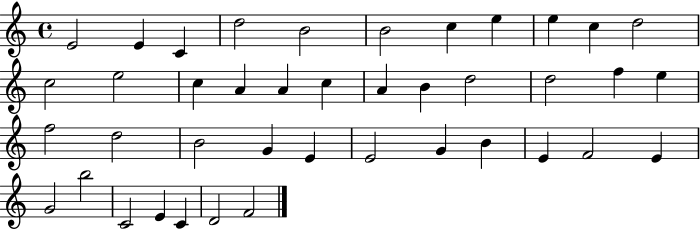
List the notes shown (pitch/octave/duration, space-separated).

E4/h E4/q C4/q D5/h B4/h B4/h C5/q E5/q E5/q C5/q D5/h C5/h E5/h C5/q A4/q A4/q C5/q A4/q B4/q D5/h D5/h F5/q E5/q F5/h D5/h B4/h G4/q E4/q E4/h G4/q B4/q E4/q F4/h E4/q G4/h B5/h C4/h E4/q C4/q D4/h F4/h